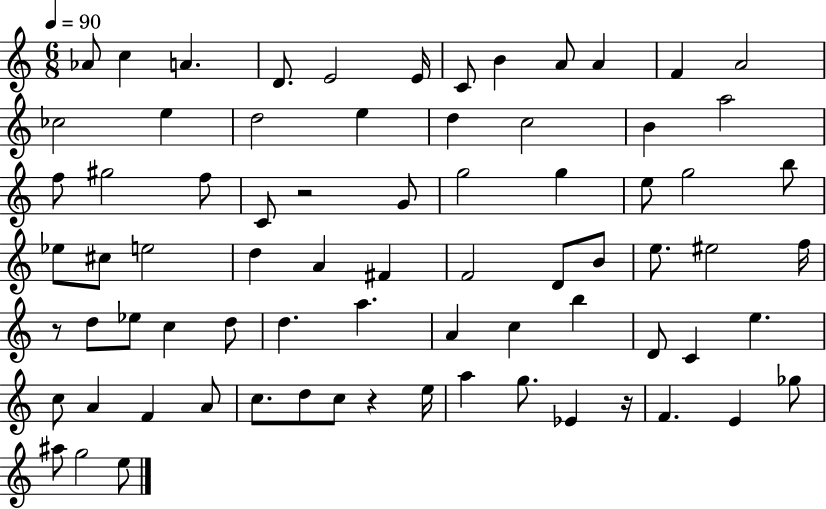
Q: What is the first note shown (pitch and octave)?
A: Ab4